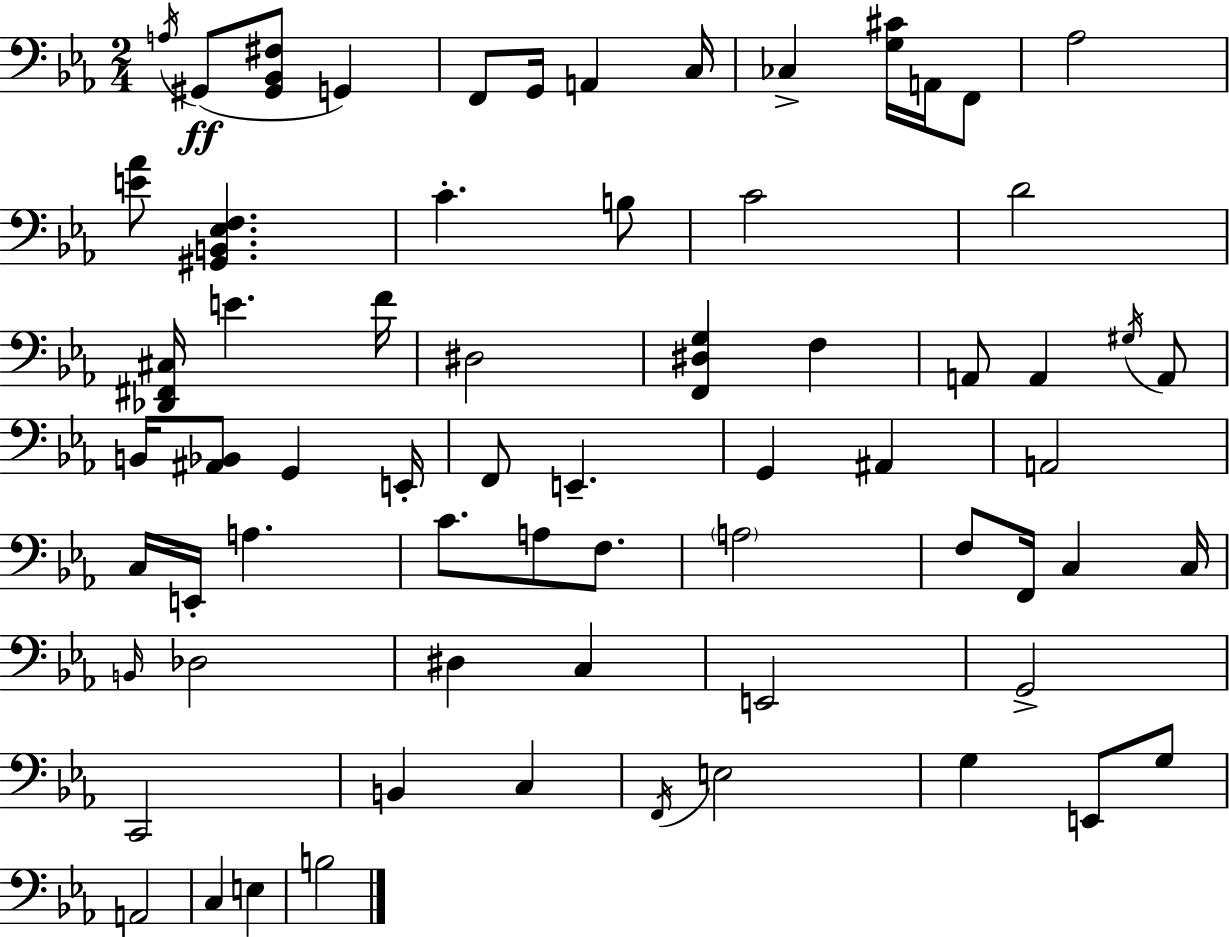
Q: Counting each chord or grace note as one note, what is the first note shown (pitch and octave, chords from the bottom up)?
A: A3